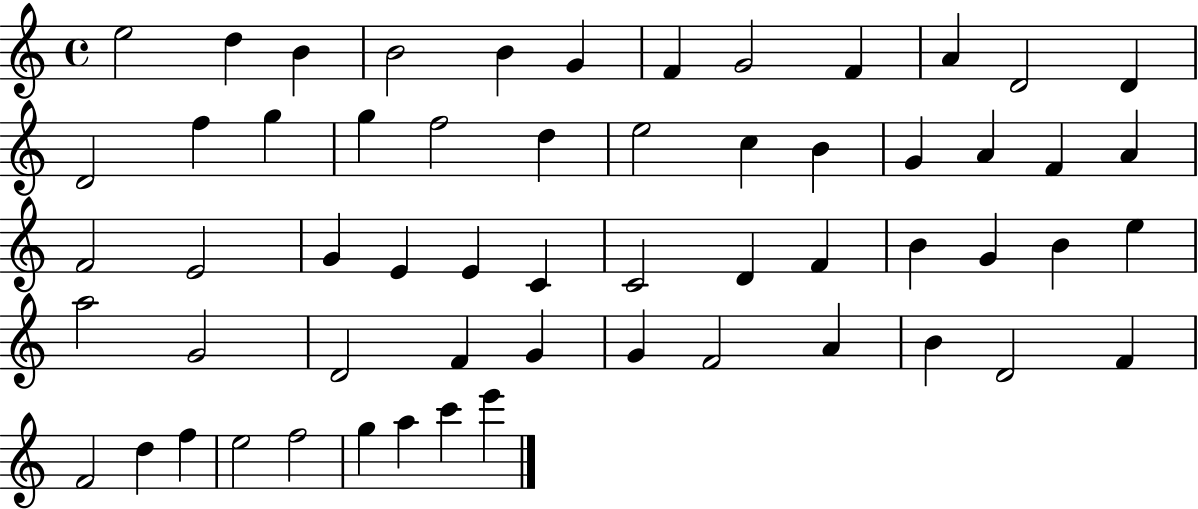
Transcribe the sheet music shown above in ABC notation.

X:1
T:
M:C
L:1/8
K:C
e4 d2 B2 | B4 B2 G2 | F2 G4 F2 | A2 D4 D2 |
D4 f2 g2 | g2 f4 d2 | e4 c2 B2 | G2 A2 F2 A2 |
F4 E4 | G2 E2 E2 C2 | C4 D2 F2 | B2 G2 B2 e2 |
a4 G4 | D4 F2 G2 | G2 F4 A2 | B2 D4 F2 |
F4 d2 f2 | e4 f4 | g2 a2 c'2 e'2 |]